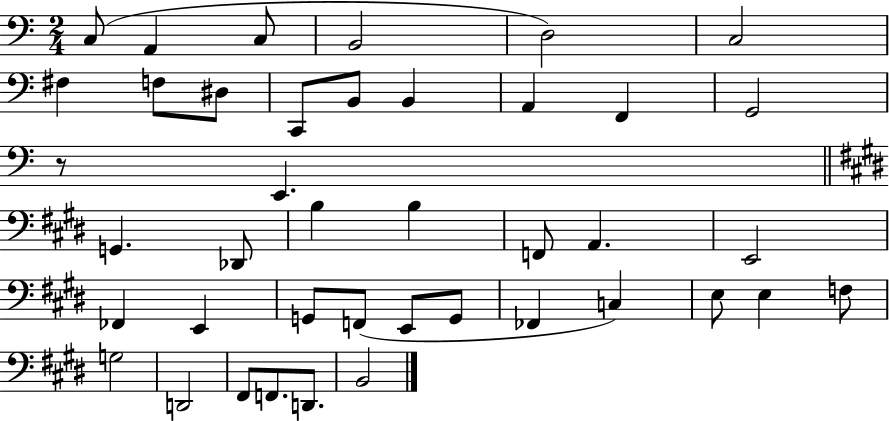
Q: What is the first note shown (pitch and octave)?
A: C3